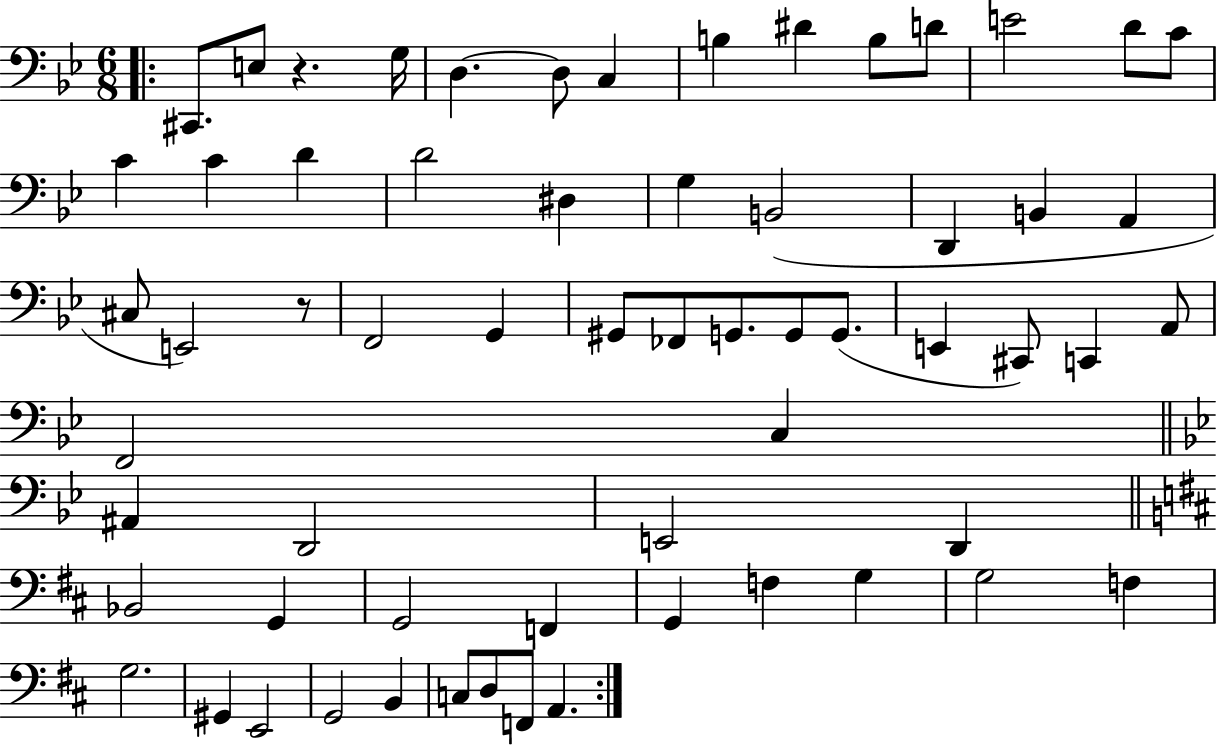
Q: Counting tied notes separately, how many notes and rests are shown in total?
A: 62